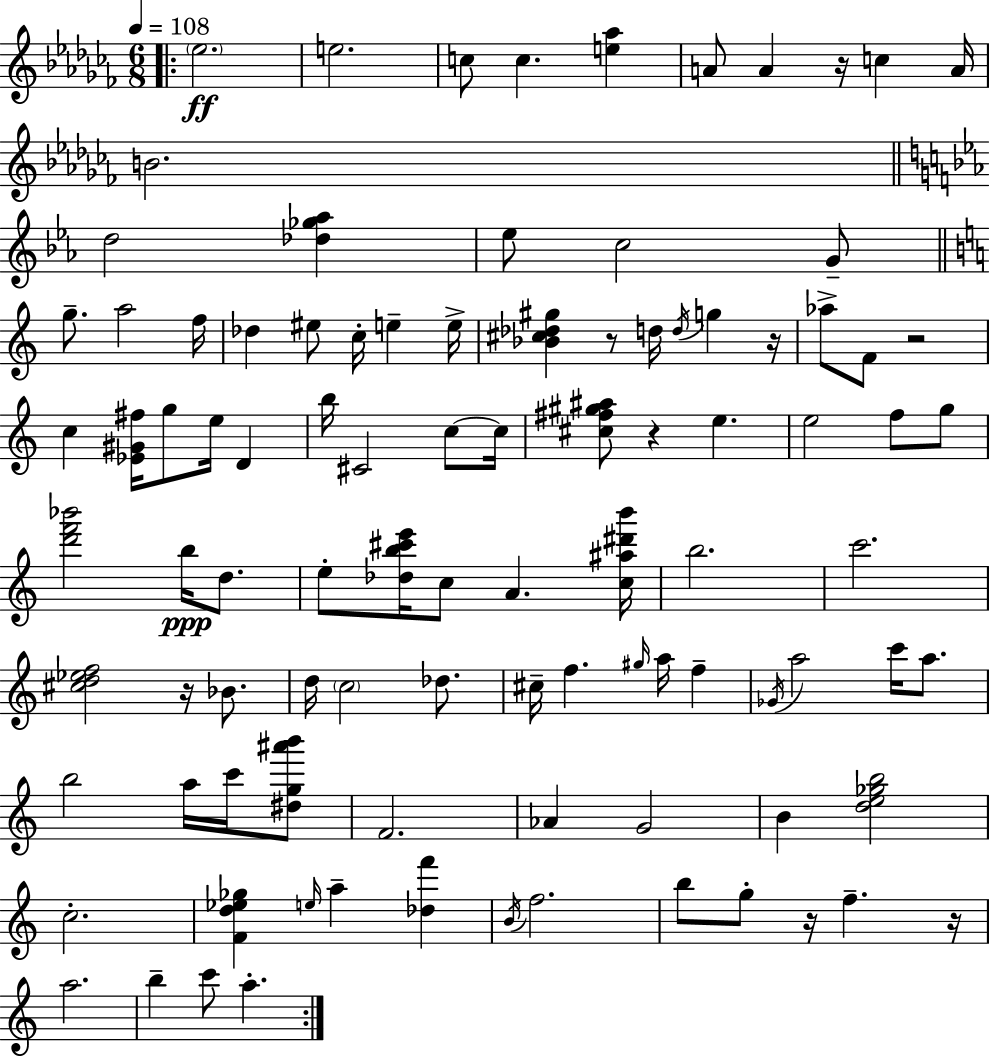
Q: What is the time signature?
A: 6/8